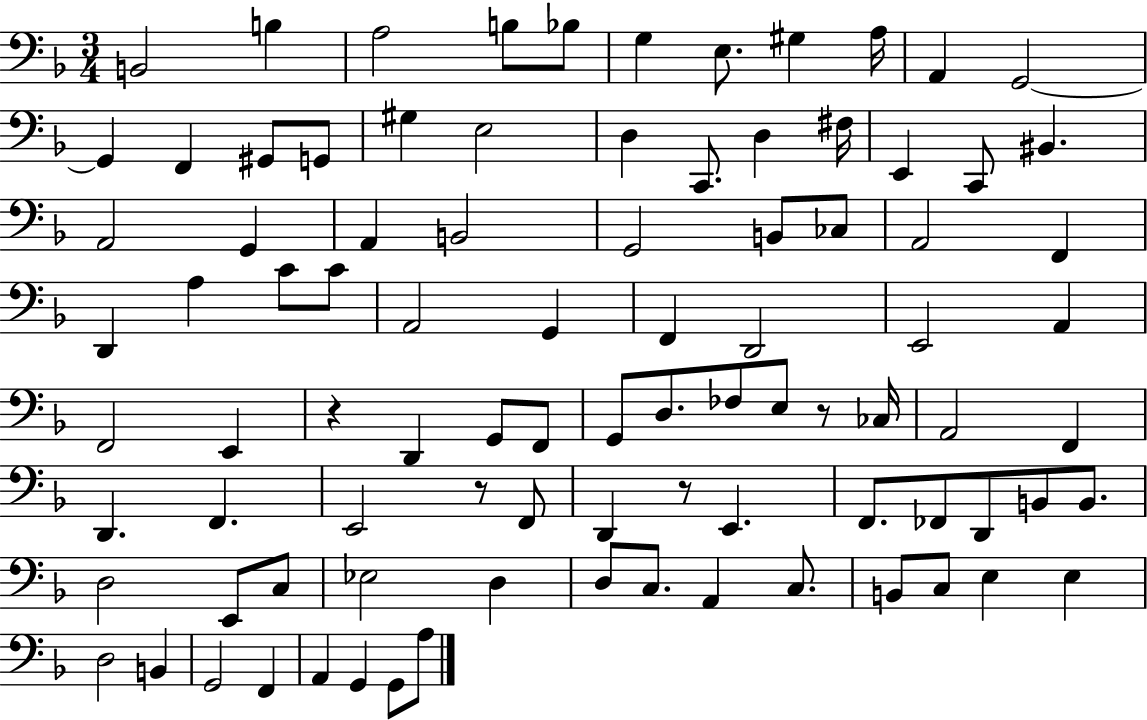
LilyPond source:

{
  \clef bass
  \numericTimeSignature
  \time 3/4
  \key f \major
  b,2 b4 | a2 b8 bes8 | g4 e8. gis4 a16 | a,4 g,2~ | \break g,4 f,4 gis,8 g,8 | gis4 e2 | d4 c,8. d4 fis16 | e,4 c,8 bis,4. | \break a,2 g,4 | a,4 b,2 | g,2 b,8 ces8 | a,2 f,4 | \break d,4 a4 c'8 c'8 | a,2 g,4 | f,4 d,2 | e,2 a,4 | \break f,2 e,4 | r4 d,4 g,8 f,8 | g,8 d8. fes8 e8 r8 ces16 | a,2 f,4 | \break d,4. f,4. | e,2 r8 f,8 | d,4 r8 e,4. | f,8. fes,8 d,8 b,8 b,8. | \break d2 e,8 c8 | ees2 d4 | d8 c8. a,4 c8. | b,8 c8 e4 e4 | \break d2 b,4 | g,2 f,4 | a,4 g,4 g,8 a8 | \bar "|."
}